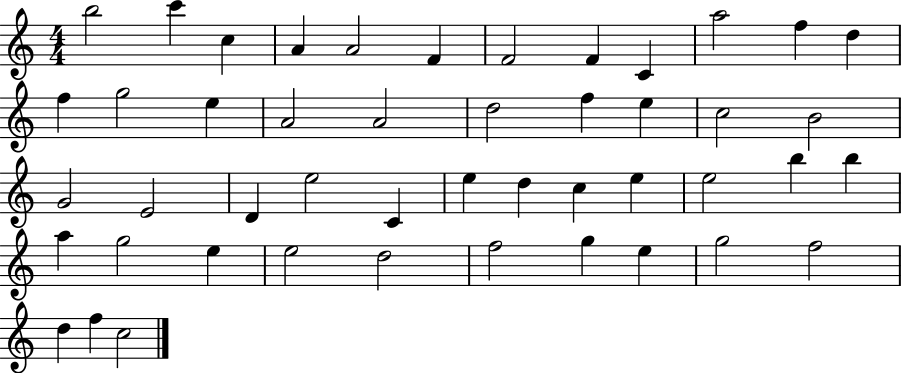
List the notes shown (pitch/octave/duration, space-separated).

B5/h C6/q C5/q A4/q A4/h F4/q F4/h F4/q C4/q A5/h F5/q D5/q F5/q G5/h E5/q A4/h A4/h D5/h F5/q E5/q C5/h B4/h G4/h E4/h D4/q E5/h C4/q E5/q D5/q C5/q E5/q E5/h B5/q B5/q A5/q G5/h E5/q E5/h D5/h F5/h G5/q E5/q G5/h F5/h D5/q F5/q C5/h